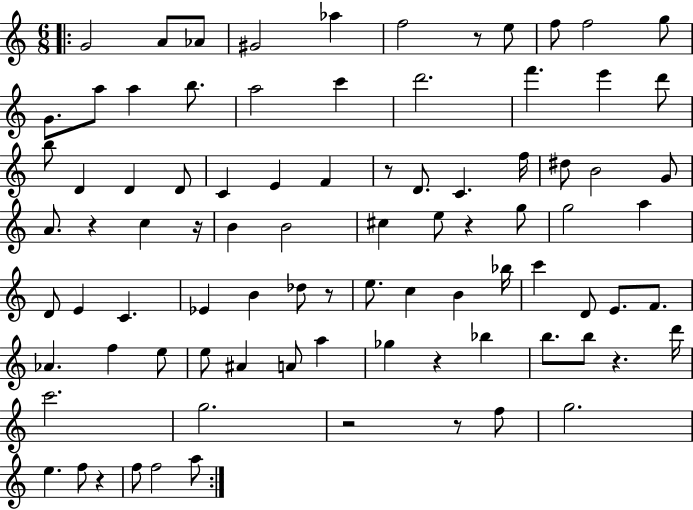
G4/h A4/e Ab4/e G#4/h Ab5/q F5/h R/e E5/e F5/e F5/h G5/e G4/e. A5/e A5/q B5/e. A5/h C6/q D6/h. F6/q. E6/q D6/e B5/e D4/q D4/q D4/e C4/q E4/q F4/q R/e D4/e. C4/q. F5/s D#5/e B4/h G4/e A4/e. R/q C5/q R/s B4/q B4/h C#5/q E5/e R/q G5/e G5/h A5/q D4/e E4/q C4/q. Eb4/q B4/q Db5/e R/e E5/e. C5/q B4/q Bb5/s C6/q D4/e E4/e. F4/e. Ab4/q. F5/q E5/e E5/e A#4/q A4/e A5/q Gb5/q R/q Bb5/q B5/e. B5/e R/q. D6/s C6/h. G5/h. R/h R/e F5/e G5/h. E5/q. F5/e R/q F5/e F5/h A5/e